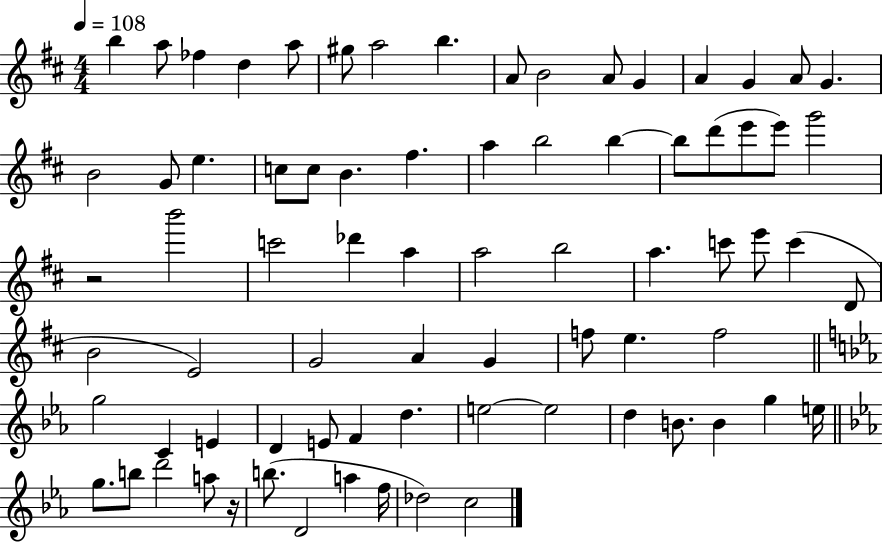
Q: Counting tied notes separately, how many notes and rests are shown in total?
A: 76